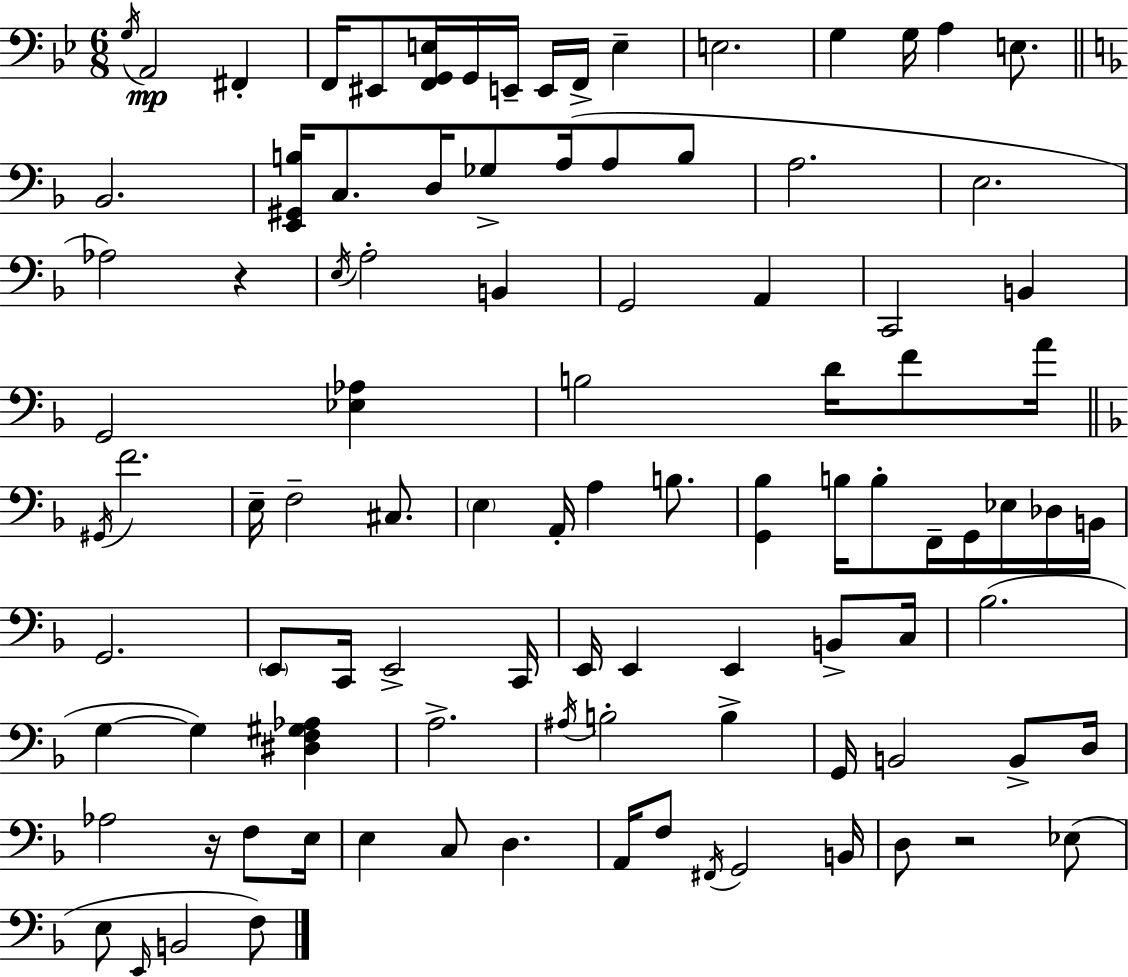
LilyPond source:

{
  \clef bass
  \numericTimeSignature
  \time 6/8
  \key bes \major
  \acciaccatura { g16 }\mp a,2 fis,4-. | f,16 eis,8 <f, g, e>16 g,16 e,16-- e,16 f,16-> e4-- | e2. | g4 g16 a4 e8. | \break \bar "||" \break \key f \major bes,2. | <e, gis, b>16 c8. d16 ges8-> a16( a8 b8 | a2. | e2. | \break aes2) r4 | \acciaccatura { e16 } a2-. b,4 | g,2 a,4 | c,2 b,4 | \break g,2 <ees aes>4 | b2 d'16 f'8 a'16 | \bar "||" \break \key f \major \acciaccatura { gis,16 } f'2. | e16-- f2-- cis8. | \parenthesize e4 a,16-. a4 b8. | <g, bes>4 b16 b8-. f,16-- g,16 ees16 des16 b,16 | \break g,2. | \parenthesize e,8 c,16 e,2-> c,16 | e,16 e,4 e,4 b,8-> c16 | bes2.( | \break g4~ g4) <dis f gis aes>4 | a2.-> | \acciaccatura { ais16 } b2-. b4-> | g,16 b,2 b,8-> d16 | \break aes2 r16 f8 e16 | e4 c8 d4. | a,16 f8 \acciaccatura { fis,16 } g,2 b,16 | d8 r2 ees8( | \break e8 \grace { e,16 } b,2 f8) | \bar "|."
}